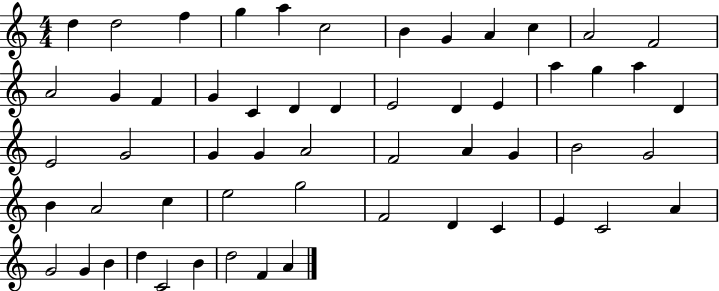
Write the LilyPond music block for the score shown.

{
  \clef treble
  \numericTimeSignature
  \time 4/4
  \key c \major
  d''4 d''2 f''4 | g''4 a''4 c''2 | b'4 g'4 a'4 c''4 | a'2 f'2 | \break a'2 g'4 f'4 | g'4 c'4 d'4 d'4 | e'2 d'4 e'4 | a''4 g''4 a''4 d'4 | \break e'2 g'2 | g'4 g'4 a'2 | f'2 a'4 g'4 | b'2 g'2 | \break b'4 a'2 c''4 | e''2 g''2 | f'2 d'4 c'4 | e'4 c'2 a'4 | \break g'2 g'4 b'4 | d''4 c'2 b'4 | d''2 f'4 a'4 | \bar "|."
}